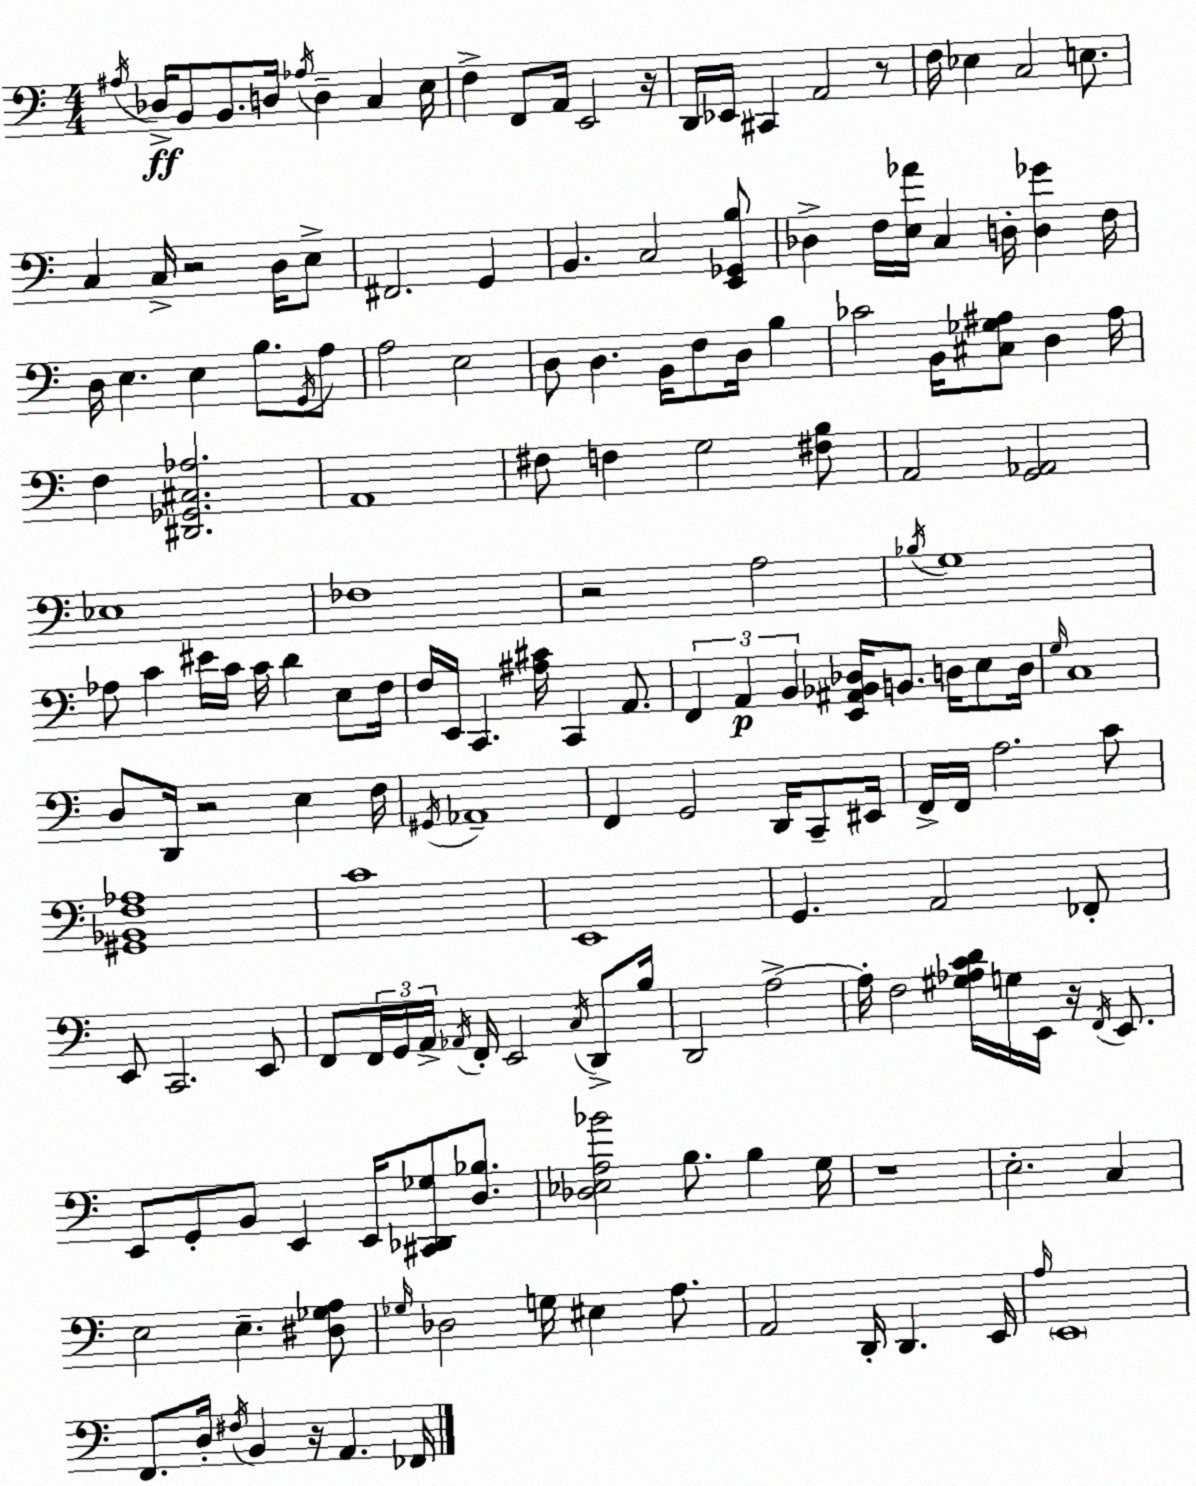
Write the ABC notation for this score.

X:1
T:
M:4/4
L:1/8
K:Am clef=bass
{/^A,/2} !ff!!accent!_D,/2 B,, B,,3/2 =D,/2 {/_A,/2} !tenuto!=D,2 C,2 E,/2 | !accent!F,2 F,, A,,/2 E,,4 z/2 | D,,/2 _E,,/2 ^C,,2 A,,4 z | F,/2 _E,2 C,4 =E,3/2 |
C,2 !accent!C,/2 z4 D,/2 !accent!E, | ^F,,6 G,,2 | B,,3 C,4 [E,,_G,,B,] | !accent!_D,2 F,/2 [E,_A]/2 C,2 .=D,/2 [=D,_G]2 F,/2 |
D,/2 E,3 E,2 B,3/2 {/G,,/2} A, | A,4 E,4 | D, D,3 B,,/2 F, D,/2 B,2 | _C4 B,,/2 [^C,_G,^A,] D,2 ^A,/2 |
F,2 [^D,,_G,,^C,_A,]6 | A,,8 | ^F, =F,2 G,4 [^F,B,] | A,,4 [G,,_A,,]4 |
_E,8 | _F,8 | z4 A,4 | {/_B,/2} G,8 |
_A, C2 ^E/2 C/2 C/2 D2 =E, F,/2 | F,/2 E,,/2 C,,3 [^A,^C]/2 =C,,2 =A,,3/2 | (3F,,2 !p!A,,2 B,,2 [E,,^A,,_B,,_D,]/2 =B,,3/2 =D,/2 E, =D,/2 | {G,/2} C,8 |
D, D,,/2 z4 E,2 F,/2 | {/^G,,/2} !tenuto!_A,,8 | F,,2 G,,4 D,,/2 !tenuto!C,, ^E,,/2 | !accent!F,,/2 F,,/2 A,6 C |
[^G,,_B,,F,_A,]8 | C8 | E,,8 | G,,3 A,,4 ._F,, |
E,, C,,6 E,, | F,, (3F,,/2 G,,/2 !accent!A,,/2 {/_A,,/2} .F,,/2 E,,4 {/C,/2} !accent!D,, B,/2 | D,,4 !accent!A,4- | .A,/2 F,4 [^G,_A,CD]/2 =G,/2 E,,/2 z/2 {/F,,/2} E,,3/2 |
E,, .G,, B,, E,,2 E,,/2 [^C,,_D,,_G,] [=D,_B,]3/2 | [_D,_E,A,_B]4 =B,3/2 =B,2 G,/2 | z8 | .E,6 C,2 |
E,4 !tenuto!E,3 [^D,_G,A,] | {_G,/2} _D,4 =G,/2 ^E,2 A,3/2 | A,,4 .D,,/2 D,,3 E,,/2 | {A,/2} E,,8 |
F,,3/2 .D,/2 {/^F,/2} B,,2 z/2 A,,3 _F,,/2 |]